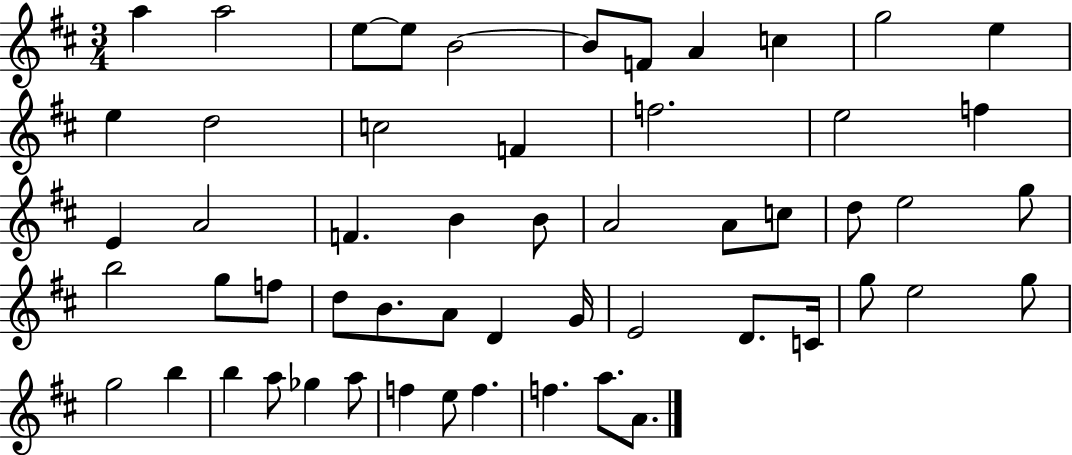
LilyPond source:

{
  \clef treble
  \numericTimeSignature
  \time 3/4
  \key d \major
  a''4 a''2 | e''8~ e''8 b'2~ | b'8 f'8 a'4 c''4 | g''2 e''4 | \break e''4 d''2 | c''2 f'4 | f''2. | e''2 f''4 | \break e'4 a'2 | f'4. b'4 b'8 | a'2 a'8 c''8 | d''8 e''2 g''8 | \break b''2 g''8 f''8 | d''8 b'8. a'8 d'4 g'16 | e'2 d'8. c'16 | g''8 e''2 g''8 | \break g''2 b''4 | b''4 a''8 ges''4 a''8 | f''4 e''8 f''4. | f''4. a''8. a'8. | \break \bar "|."
}